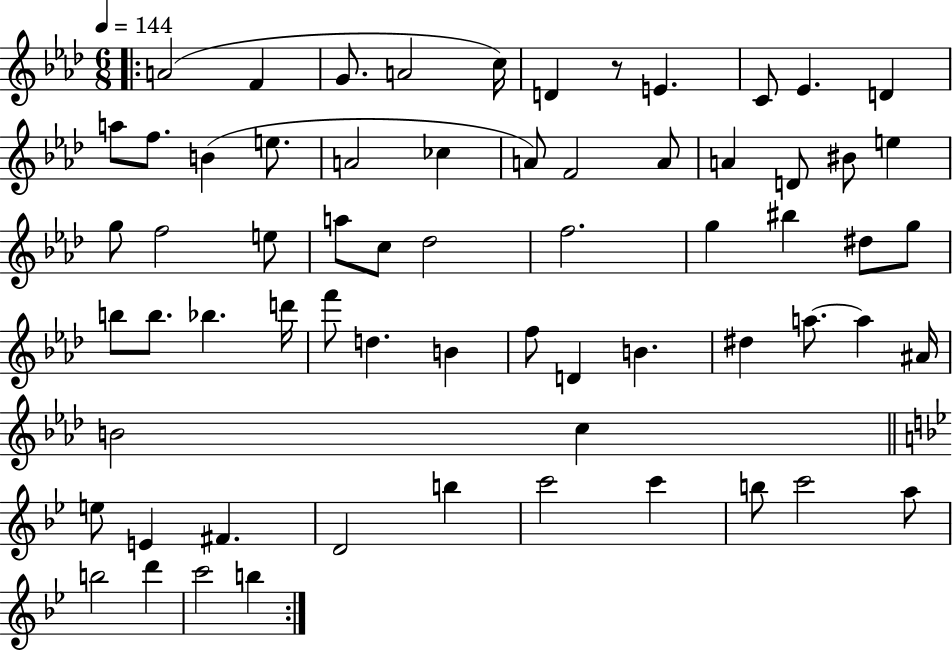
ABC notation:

X:1
T:
M:6/8
L:1/8
Q:1/4=144
K:Ab
|: (=A4 F2 | G3/2 =A4 c/2) | =D2 z =E3 | C E3 =D2 |
=a f3/2 (=B2 =e3/2 | =A4 _c2 | =A) F4 =A | =A2 =D ^B =e2 |
g f4 =e | =a c d4 | f6 | g2 ^b2 ^d g |
=b =b3/2 _b3 =d'/2 | f' =d3 =B2 | f =D2 =B3 | ^d2 =a3/2- =a2 ^A/2 |
=B4 c2 ||
K:Gm
=e =E2 ^F3 | D4 =b2 | c'4 c'2 | =b c'4 a |
=b4 d'2 | c'4 =b2 :|